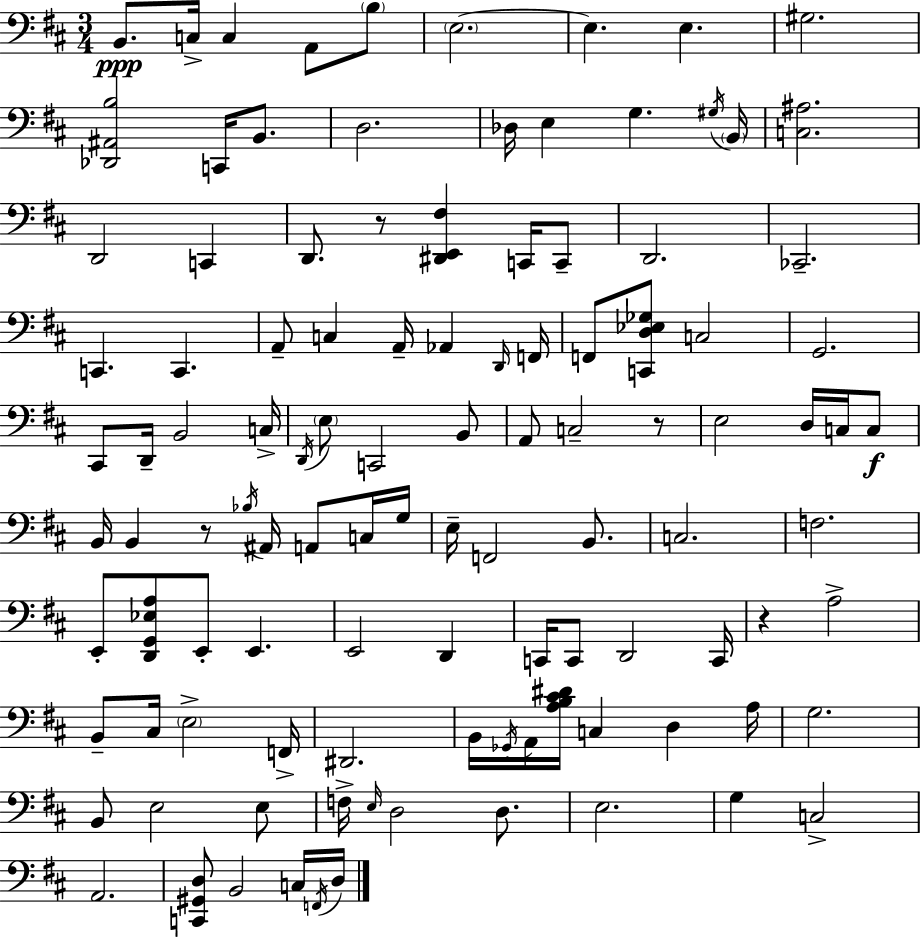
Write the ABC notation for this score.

X:1
T:
M:3/4
L:1/8
K:D clef=bass
!ppp!B,,3/2 !accent!=C,/2 =C,2 A,, B, | E,6- | E,3 E,3 | ^G,6 |
[_D,,^A,,B,]4 =C,,/2 B,,3/2 | D,6 | _D,/2 E,2 G,3 {/^G,/2} B,,/2 | [=C,^A,]6 |
D,,4 =C,,2 | D,,3/2 z [^D,,E,,F,]2 =C,,/2 !tenuto!=C,, | D,,6 | !tenuto!_C,,6 |
=C,,3 =C,,3 | !tenuto!A,, =C,2 !tenuto!A,,/2 _A,,2 {D,,/2} =F,,/2 | =F,, [=C,,D,_E,_G,] =C,4 | G,,6 |
C,, !tenuto!D,,/2 B,,4 !accent!=C,/2 | {/D,,/2} E, =C,,4 B,, | A,, !tenuto!=C,4 z | E,4 D,/2 =C,/2 !f!=C, |
B,,/2 B,,2 z {/_B,/2} ^A,,/2 =A,, =C,/2 G,/2 | !tenuto!E,/2 =F,,4 B,,3/2 | =C,6 | =F,6 |
.E,, [D,,G,,_E,A,] .=E,, =E,,3 | E,,4 D,,2 | =C,,/2 =C,, D,,4 =C,,/2 | z2 !accent!A,4 |
!tenuto!B,, C,/2 !accent!E,4 !accent!=F,,/2 | ^D,,6 | B,,/2 {/_G,,/2} A,,/2 [A,B,C^D]/2 =C,2 =D,2 A,/2 | G,6 |
B,, E,4 E, | !accent!=F,/2 {E,/2} D,4 D,3/2 | E,6 | G,2 !accent!=C,4 |
A,,6 | [=C,,^G,,D,] B,,4 =C,/2 {/=F,,/2} D,/2 |]